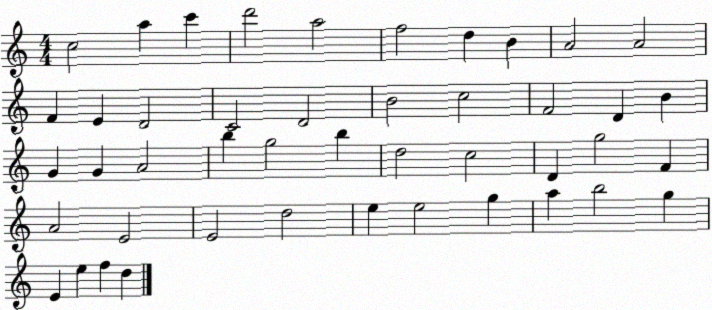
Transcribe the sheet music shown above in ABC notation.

X:1
T:
M:4/4
L:1/8
K:C
c4 a2 c'2 | d'4 a4 | f4 d2 B2 | A4 A4 |
F2 E2 D4 | C4 D4 | B4 c4 | F4 D2 B2 |
G2 G2 A4 | b2 g4 b2 | d4 c4 | D2 g4 F2 |
A4 E4 | E4 d4 | e2 e4 g2 | a2 b4 g2 |
E2 e2 f2 d2 |]